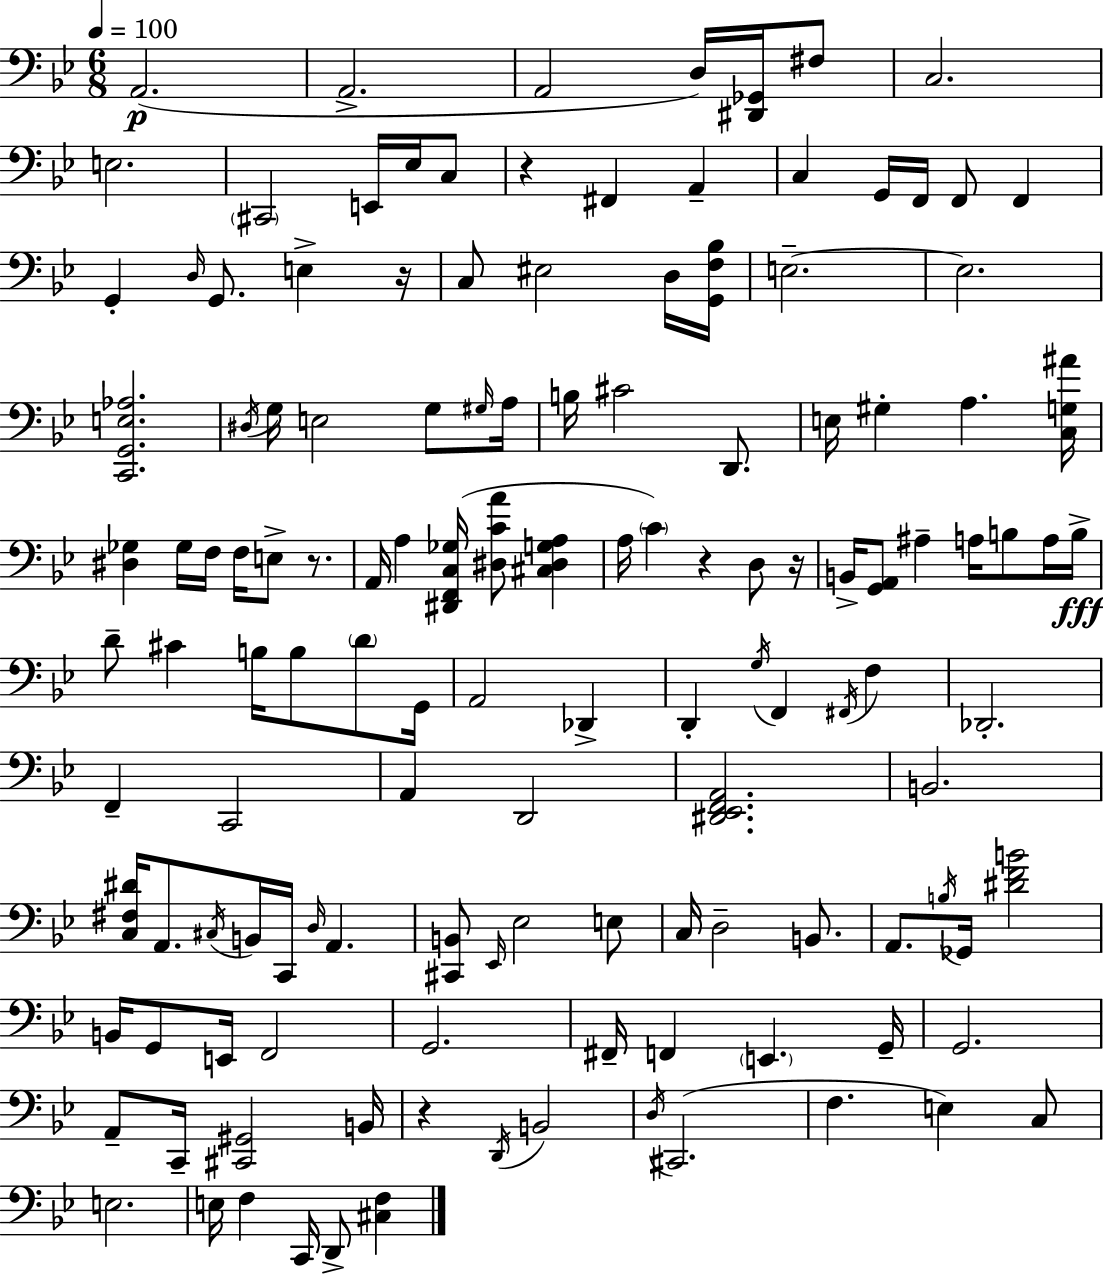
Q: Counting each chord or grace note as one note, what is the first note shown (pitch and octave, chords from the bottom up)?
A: A2